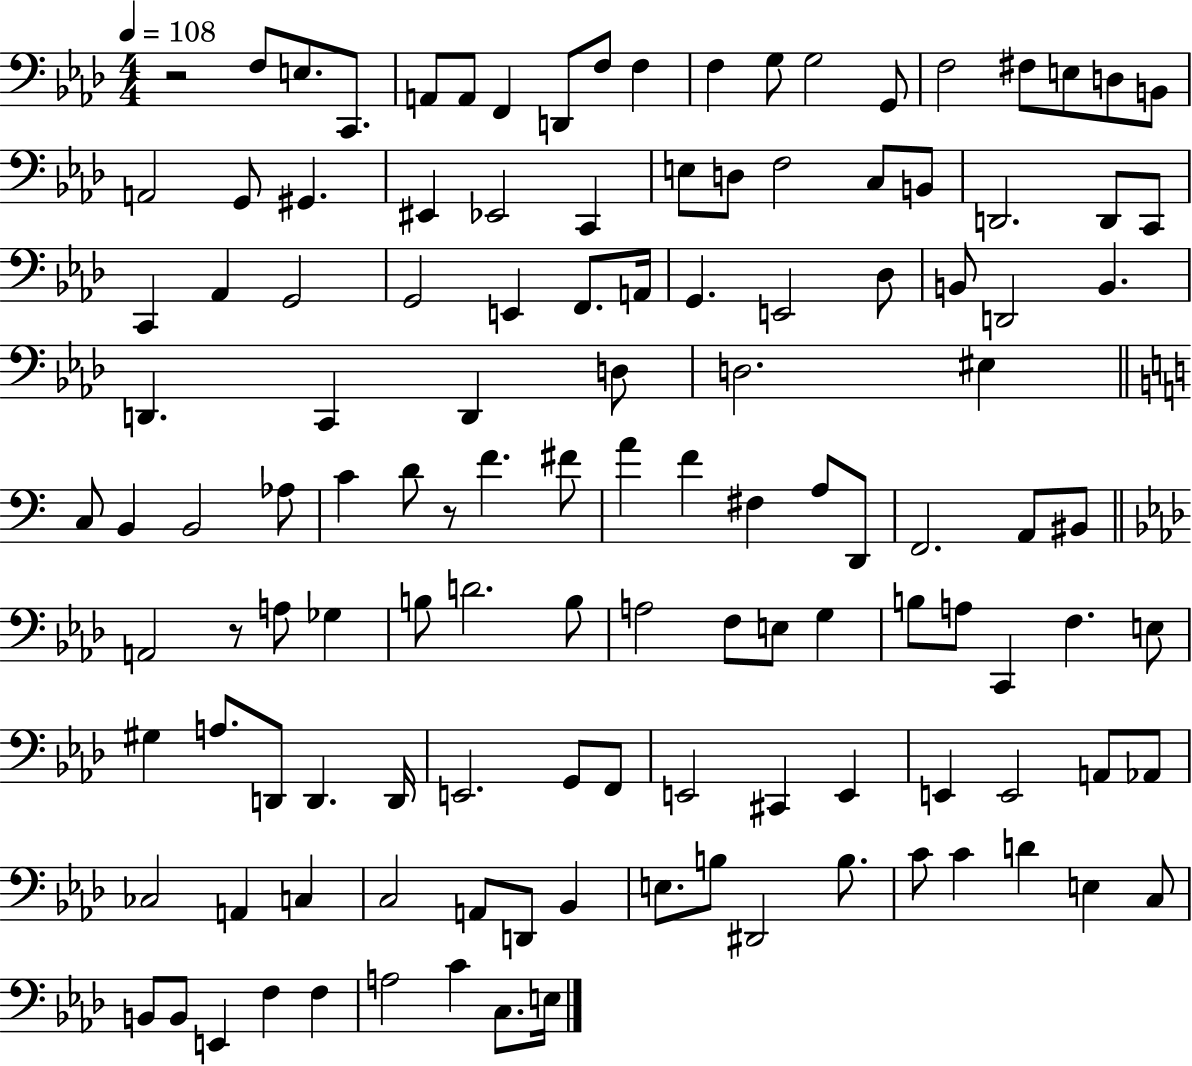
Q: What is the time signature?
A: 4/4